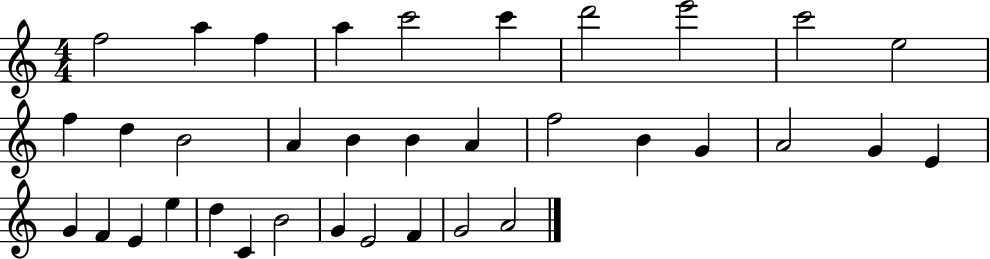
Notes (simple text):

F5/h A5/q F5/q A5/q C6/h C6/q D6/h E6/h C6/h E5/h F5/q D5/q B4/h A4/q B4/q B4/q A4/q F5/h B4/q G4/q A4/h G4/q E4/q G4/q F4/q E4/q E5/q D5/q C4/q B4/h G4/q E4/h F4/q G4/h A4/h